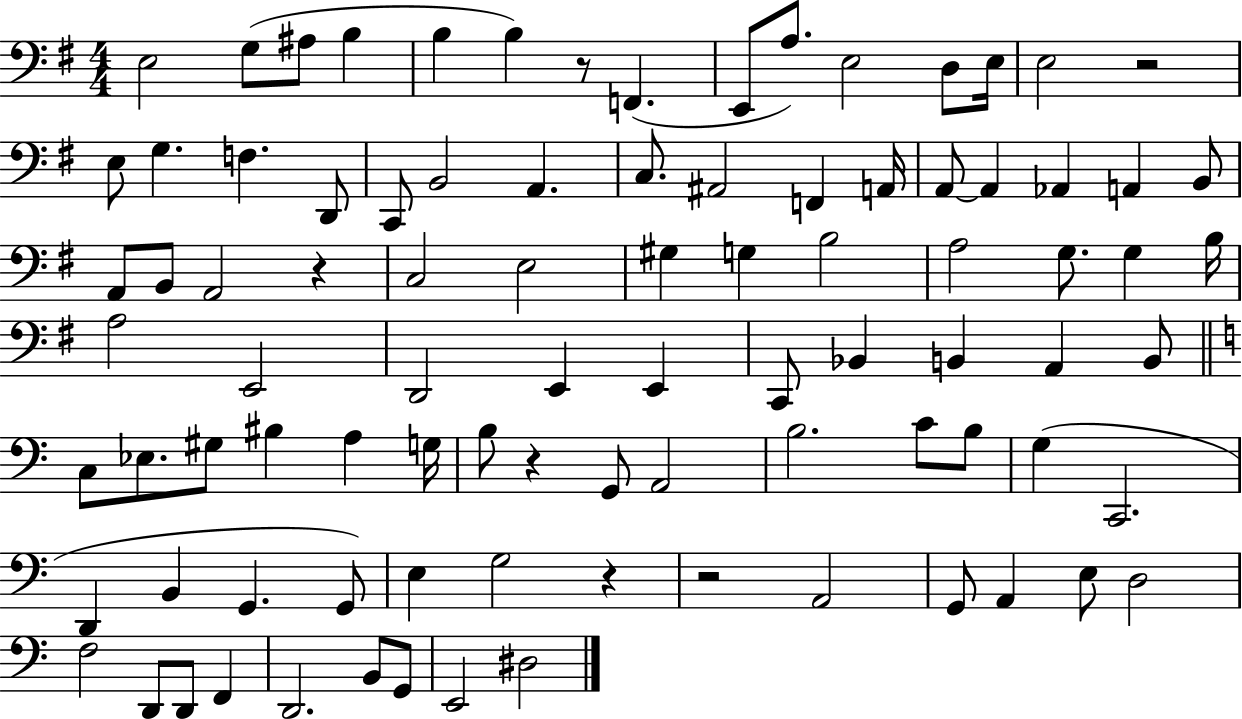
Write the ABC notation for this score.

X:1
T:
M:4/4
L:1/8
K:G clef=bass
E,4 (G, ^A, B,2 | B,2 B,2) z (=F,,3 | E,, A,3/2) E,4 D, E,/2 | E,4 z4 |
E, G,3 =F,3 D,, | C,, B,,4 A,,3 | C,3/2 ^A,,4 =F,,2 =A,,/2 | A,,- A,,2 _A,,2 =A,,2 B,, |
A,, B,, A,,4 z2 | C,4 E,4 | ^G,2 =G,2 B,4 | A,4 G,3/2 G,2 B,/2 |
A,4 E,,4 | D,,4 E,,2 E,,2 | C,, _B,,2 =B,,2 A,,2 =B,, ||
K:C clef=bass
C, _E,3/2 ^G, ^B,2 A,2 =G,/2 | B, z2 G,, A,,4 | B,6 C B, | (G,2 C,,6 |
D,,2 B,,2 G,,3 G,,) | E,2 G,4 z2 | z4 A,,4 | G,, A,,2 E, D,4 |
F,4 D,, D,, F,,2 | D,,6 B,, G,, | E,,4 ^D,4 |]